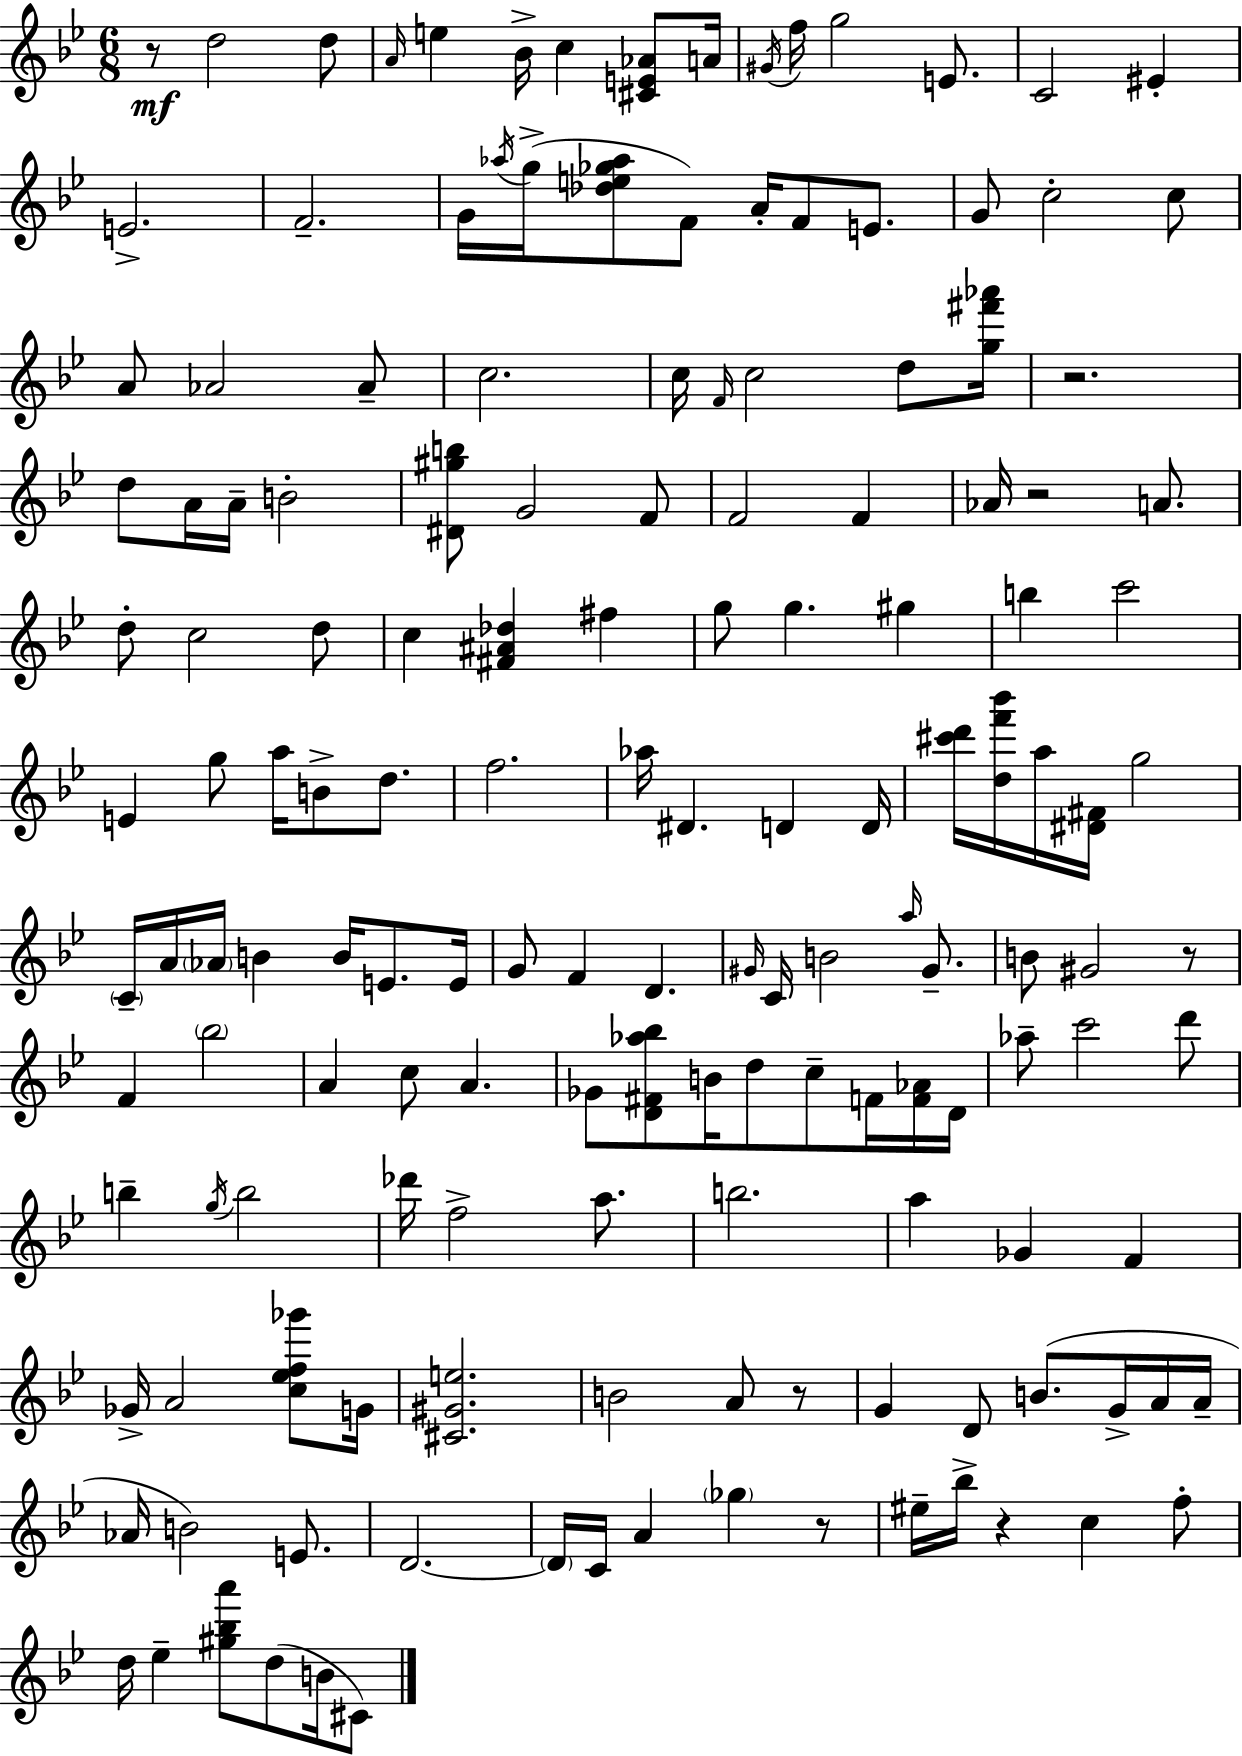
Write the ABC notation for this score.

X:1
T:
M:6/8
L:1/8
K:Gm
!mf!z d4 d | {A/2} =e2 !accent!B/2 c2 [^C=E_A] =A/2 | {/^G/2} f/2 =g4 =E3/2 | C4 .^E2 |
!accent!=E6 | !tenuto!F6 | G/2 {/_a/2} (!accent!g/2 [_d=e_g_a] F) .=A/2 F =E3/2 | G .c4 c |
A _A4 !tenuto!_A | c6 | c/2 {F/2} c4 d [g^f'_a']/2 | z6 |
d A/2 !tenuto!A/2 .=B4 | [^D^g=b] =G4 F | F4 F2 | _A/2 z4 =A3/2 |
.d c4 d | c2 [^F^A_d]2 ^f2 | g g3 ^g2 | =b2 c'4 |
=E2 g a/2 !accent!=B d3/2 | f6 | _a/2 ^D3 =D2 =D/2 | [^c'd']/2 [df'b']/2 a/2 [^D^F]/2 g4 |
!tenuto!C/2 A/2 _A/2 =B2 =B/2 =E3/2 =E/2 | G F2 D3 | {^G/2} C/2 =B4 {a/2} !tenuto!^G3/2 | =B ^G4 z |
F2 b4 | A2 c A3 | _G [D^F_ab] =B/2 d !tenuto!c =F/2 [=F_A]/2 D/2 | !tenuto!_a c'4 d' |
!tenuto!=b2 {/g/2} =b4 | _d'/2 !accent!f4 a3/2 | =b6 | a2 _G2 F2 |
!accent!_G/2 A4 [cef_g'] =G/2 | [^C^G=e]6 | =B4 A z | G2 D (=B3/2 !accent!G/2 A/2 !tenuto!A/2 |
_A/2 =B4) =E3/2 | D6- | D/2 C/2 A2 _g2 z | !tenuto!^e/2 !accent!b/2 z2 c2 .f |
d/2 !tenuto!e2 [^gba'] (d =B/2 ^C) |]